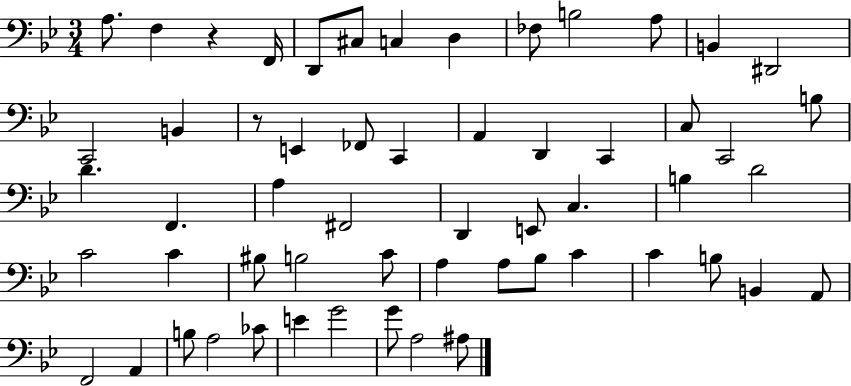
{
  \clef bass
  \numericTimeSignature
  \time 3/4
  \key bes \major
  a8. f4 r4 f,16 | d,8 cis8 c4 d4 | fes8 b2 a8 | b,4 dis,2 | \break c,2 b,4 | r8 e,4 fes,8 c,4 | a,4 d,4 c,4 | c8 c,2 b8 | \break d'4. f,4. | a4 fis,2 | d,4 e,8 c4. | b4 d'2 | \break c'2 c'4 | bis8 b2 c'8 | a4 a8 bes8 c'4 | c'4 b8 b,4 a,8 | \break f,2 a,4 | b8 a2 ces'8 | e'4 g'2 | g'8 a2 ais8 | \break \bar "|."
}